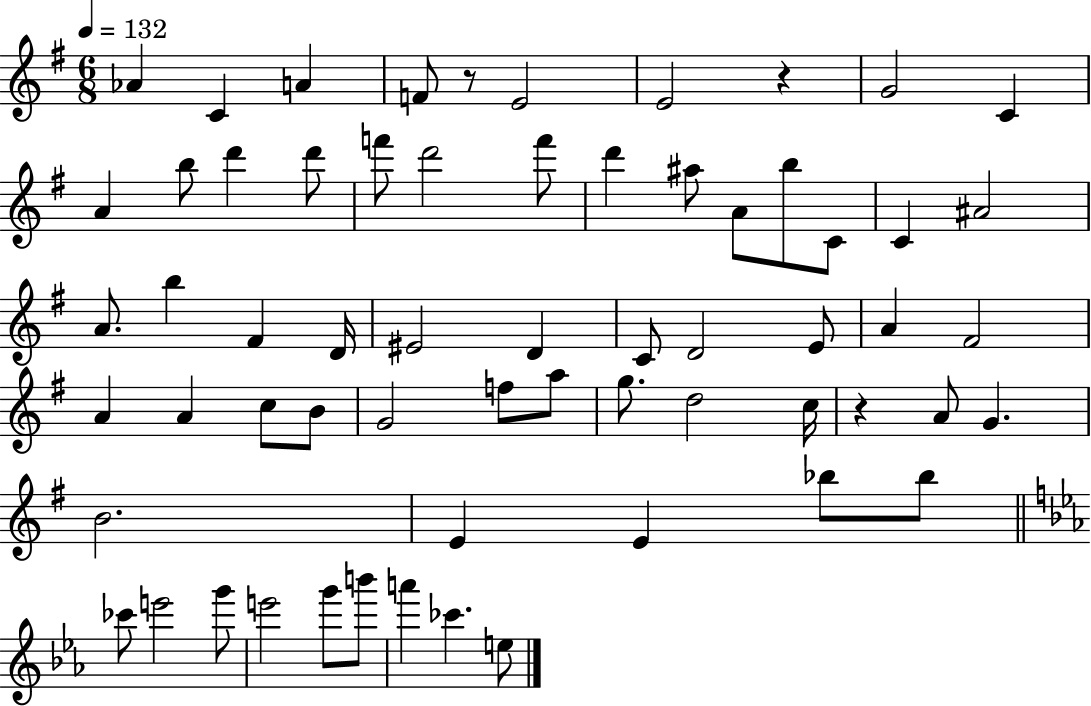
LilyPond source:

{
  \clef treble
  \numericTimeSignature
  \time 6/8
  \key g \major
  \tempo 4 = 132
  aes'4 c'4 a'4 | f'8 r8 e'2 | e'2 r4 | g'2 c'4 | \break a'4 b''8 d'''4 d'''8 | f'''8 d'''2 f'''8 | d'''4 ais''8 a'8 b''8 c'8 | c'4 ais'2 | \break a'8. b''4 fis'4 d'16 | eis'2 d'4 | c'8 d'2 e'8 | a'4 fis'2 | \break a'4 a'4 c''8 b'8 | g'2 f''8 a''8 | g''8. d''2 c''16 | r4 a'8 g'4. | \break b'2. | e'4 e'4 bes''8 bes''8 | \bar "||" \break \key ees \major ces'''8 e'''2 g'''8 | e'''2 g'''8 b'''8 | a'''4 ces'''4. e''8 | \bar "|."
}